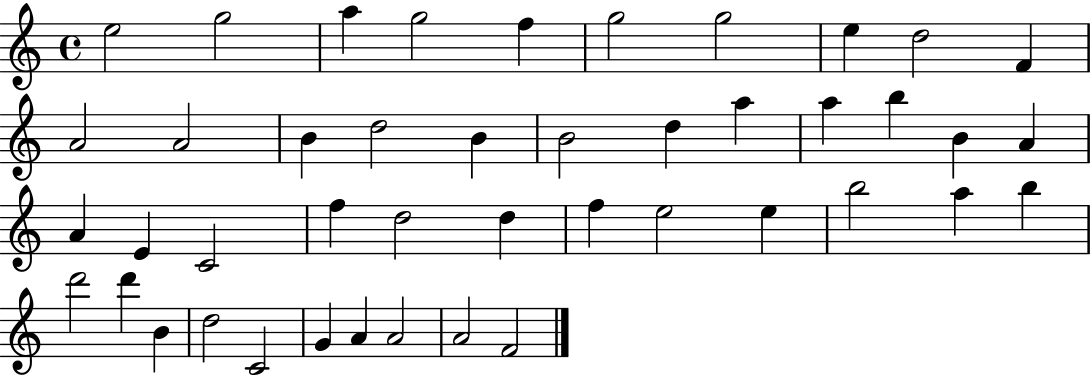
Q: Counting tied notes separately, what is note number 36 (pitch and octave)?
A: D6